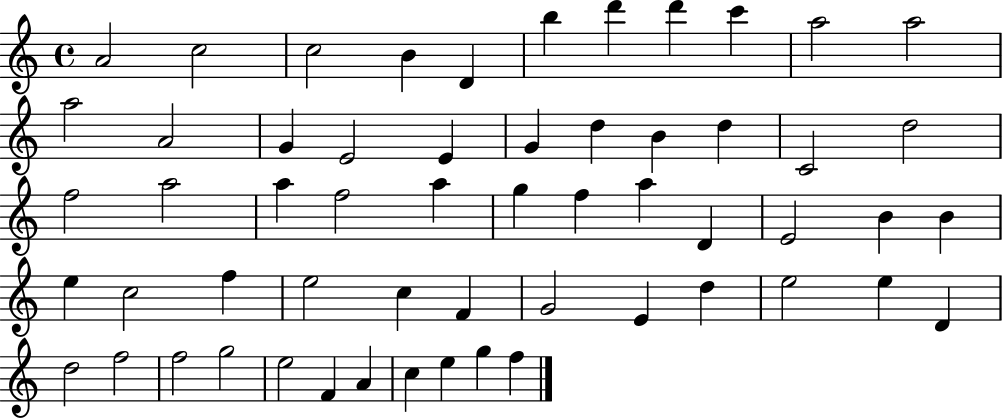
{
  \clef treble
  \time 4/4
  \defaultTimeSignature
  \key c \major
  a'2 c''2 | c''2 b'4 d'4 | b''4 d'''4 d'''4 c'''4 | a''2 a''2 | \break a''2 a'2 | g'4 e'2 e'4 | g'4 d''4 b'4 d''4 | c'2 d''2 | \break f''2 a''2 | a''4 f''2 a''4 | g''4 f''4 a''4 d'4 | e'2 b'4 b'4 | \break e''4 c''2 f''4 | e''2 c''4 f'4 | g'2 e'4 d''4 | e''2 e''4 d'4 | \break d''2 f''2 | f''2 g''2 | e''2 f'4 a'4 | c''4 e''4 g''4 f''4 | \break \bar "|."
}